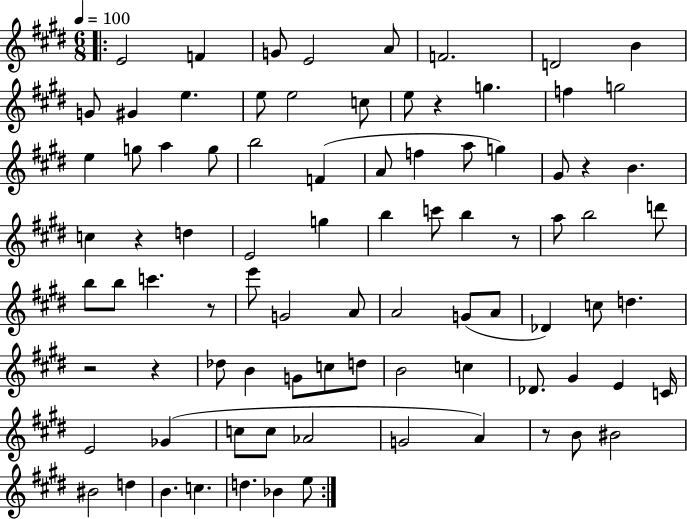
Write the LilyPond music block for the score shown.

{
  \clef treble
  \numericTimeSignature
  \time 6/8
  \key e \major
  \tempo 4 = 100
  \repeat volta 2 { \bar ".|:" e'2 f'4 | g'8 e'2 a'8 | f'2. | d'2 b'4 | \break g'8 gis'4 e''4. | e''8 e''2 c''8 | e''8 r4 g''4. | f''4 g''2 | \break e''4 g''8 a''4 g''8 | b''2 f'4( | a'8 f''4 a''8 g''4) | gis'8 r4 b'4. | \break c''4 r4 d''4 | e'2 g''4 | b''4 c'''8 b''4 r8 | a''8 b''2 d'''8 | \break b''8 b''8 c'''4. r8 | e'''8 g'2 a'8 | a'2 g'8( a'8 | des'4) c''8 d''4. | \break r2 r4 | des''8 b'4 g'8 c''8 d''8 | b'2 c''4 | des'8. gis'4 e'4 c'16 | \break e'2 ges'4( | c''8 c''8 aes'2 | g'2 a'4) | r8 b'8 bis'2 | \break bis'2 d''4 | b'4. c''4. | d''4. bes'4 e''8 | }
}